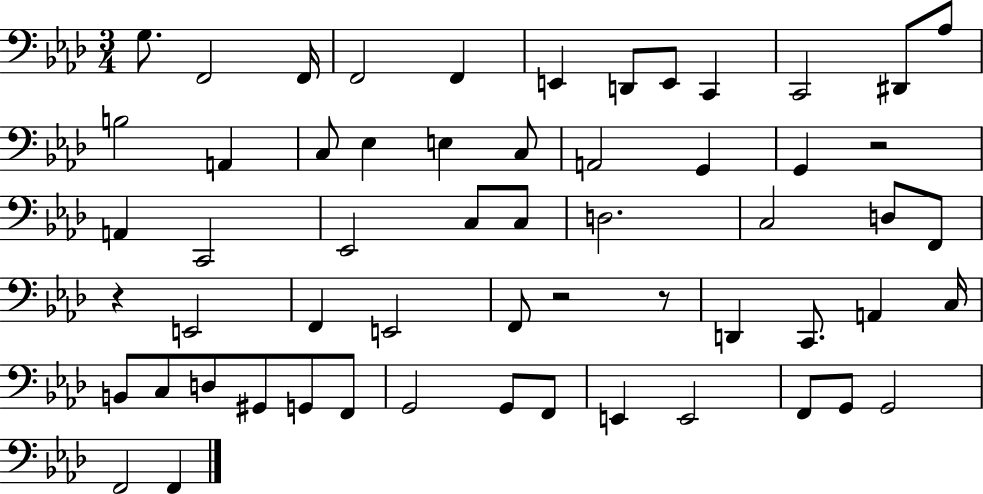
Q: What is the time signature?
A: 3/4